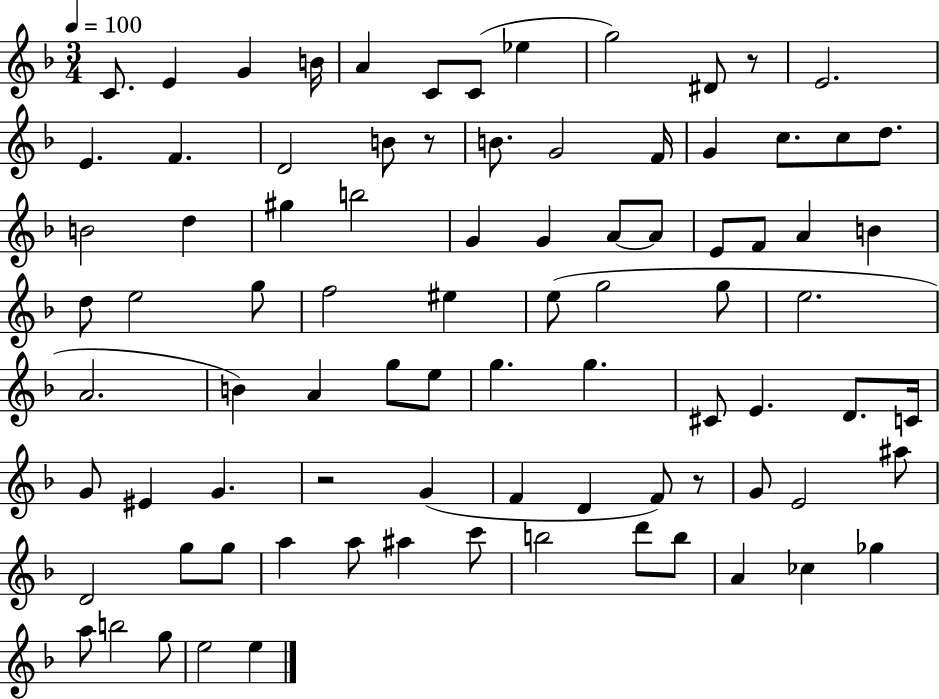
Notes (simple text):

C4/e. E4/q G4/q B4/s A4/q C4/e C4/e Eb5/q G5/h D#4/e R/e E4/h. E4/q. F4/q. D4/h B4/e R/e B4/e. G4/h F4/s G4/q C5/e. C5/e D5/e. B4/h D5/q G#5/q B5/h G4/q G4/q A4/e A4/e E4/e F4/e A4/q B4/q D5/e E5/h G5/e F5/h E#5/q E5/e G5/h G5/e E5/h. A4/h. B4/q A4/q G5/e E5/e G5/q. G5/q. C#4/e E4/q. D4/e. C4/s G4/e E#4/q G4/q. R/h G4/q F4/q D4/q F4/e R/e G4/e E4/h A#5/e D4/h G5/e G5/e A5/q A5/e A#5/q C6/e B5/h D6/e B5/e A4/q Cb5/q Gb5/q A5/e B5/h G5/e E5/h E5/q